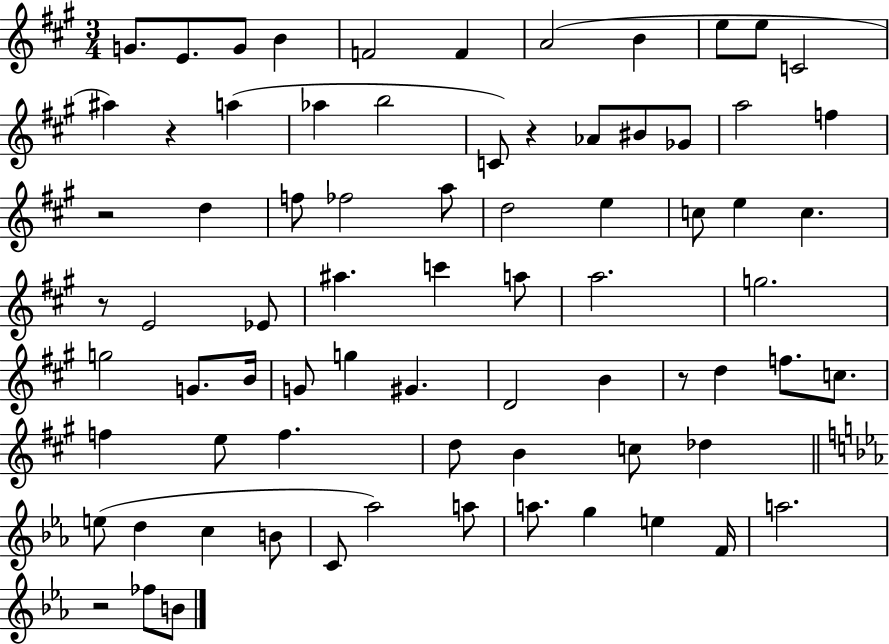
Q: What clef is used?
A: treble